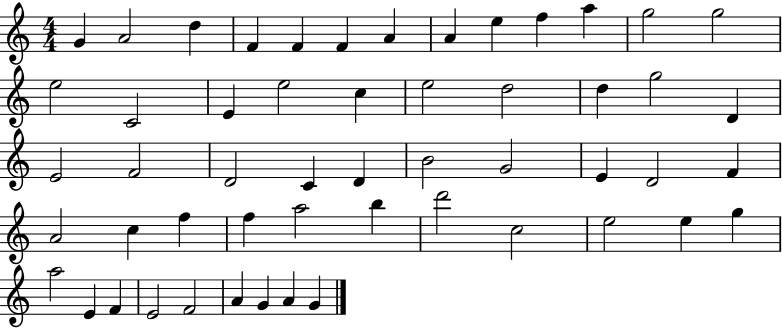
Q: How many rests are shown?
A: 0